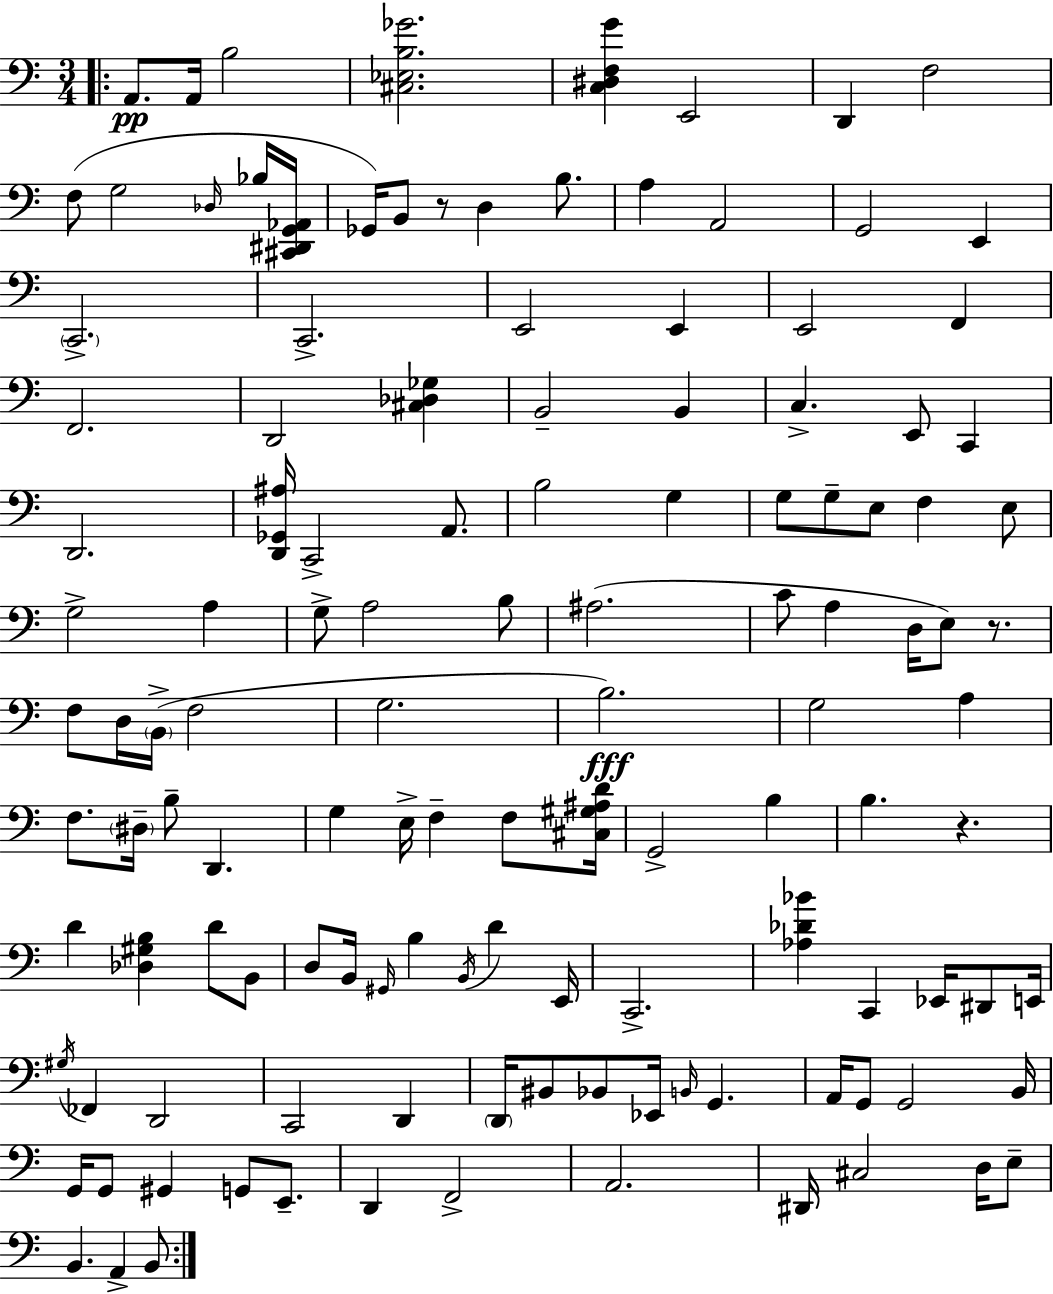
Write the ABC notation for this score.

X:1
T:
M:3/4
L:1/8
K:Am clef=bass
|: !pp!A,,3/2 A,,/2 B,4 | [^C,_E,B,_G]6 | [C,^D,F,G]2 E,,4 | D,,2 F,4 |
(F, G,4 {_D,/2} _B,/2 [^C,,^D,,G,,_A,,]/2 | _G,,/2) B,, z D,2 B,3/2 | A,2 A,,4 | G,,4 E,,2 |
!accent!C,,6 | !accent!C,,6 | E,,4 E,,2 | E,,4 F,,2 |
F,,6 | D,,4 [^C,_D,_G,]2 | !tenuto!B,,4 B,,2 | !accent!C,3 E,, C,,2 |
D,,6 | [D,,_G,,^A,]/2 !accent!C,,4 =A,,3/2 | B,4 G,2 | G, !tenuto!G, E, F,2 E, |
!accent!G,4 A,2 | !accent!G, A,4 B, | (^A,6 | C A,2 D,/2 E,) z3/2 |
F, D,/2 (!accent!B,,/2 F,4 | G,6 | !fff!B,6) | G,4 A,2 |
F,3/2 !tenuto!^D,/2 !tenuto!B, =D,,3 | G,2 !accent!E,/2 !tenuto!F,2 F, [^C,^G,^A,D]/2 | !accent!G,,4 B,2 | B,3 z3 |
D2 [_D,^G,B,]2 =D B,, | D, B,,/2 {^G,,/2} B,2 {/B,,/2} D2 E,,/2 | !accent!C,,6 | [_A,_D_B]2 C,,2 _E,,/2 ^D,, =E,,/2 |
{/^G,/2} _F,,2 D,,4 | C,,4 D,,2 | D,,/2 ^B,, _B,, _E,,/2 {=B,,/2} G,,3 | A,,/2 G,, G,,4 B,,/2 |
G,,/2 G,, ^G,,2 =G,, !tenuto!E,,3/2 | D,,2 !accent!F,,4 | A,,6 | ^D,,/2 ^C,4 =D,/2 !tenuto!E, |
B,,3 !accent!A,,2 B,, :|